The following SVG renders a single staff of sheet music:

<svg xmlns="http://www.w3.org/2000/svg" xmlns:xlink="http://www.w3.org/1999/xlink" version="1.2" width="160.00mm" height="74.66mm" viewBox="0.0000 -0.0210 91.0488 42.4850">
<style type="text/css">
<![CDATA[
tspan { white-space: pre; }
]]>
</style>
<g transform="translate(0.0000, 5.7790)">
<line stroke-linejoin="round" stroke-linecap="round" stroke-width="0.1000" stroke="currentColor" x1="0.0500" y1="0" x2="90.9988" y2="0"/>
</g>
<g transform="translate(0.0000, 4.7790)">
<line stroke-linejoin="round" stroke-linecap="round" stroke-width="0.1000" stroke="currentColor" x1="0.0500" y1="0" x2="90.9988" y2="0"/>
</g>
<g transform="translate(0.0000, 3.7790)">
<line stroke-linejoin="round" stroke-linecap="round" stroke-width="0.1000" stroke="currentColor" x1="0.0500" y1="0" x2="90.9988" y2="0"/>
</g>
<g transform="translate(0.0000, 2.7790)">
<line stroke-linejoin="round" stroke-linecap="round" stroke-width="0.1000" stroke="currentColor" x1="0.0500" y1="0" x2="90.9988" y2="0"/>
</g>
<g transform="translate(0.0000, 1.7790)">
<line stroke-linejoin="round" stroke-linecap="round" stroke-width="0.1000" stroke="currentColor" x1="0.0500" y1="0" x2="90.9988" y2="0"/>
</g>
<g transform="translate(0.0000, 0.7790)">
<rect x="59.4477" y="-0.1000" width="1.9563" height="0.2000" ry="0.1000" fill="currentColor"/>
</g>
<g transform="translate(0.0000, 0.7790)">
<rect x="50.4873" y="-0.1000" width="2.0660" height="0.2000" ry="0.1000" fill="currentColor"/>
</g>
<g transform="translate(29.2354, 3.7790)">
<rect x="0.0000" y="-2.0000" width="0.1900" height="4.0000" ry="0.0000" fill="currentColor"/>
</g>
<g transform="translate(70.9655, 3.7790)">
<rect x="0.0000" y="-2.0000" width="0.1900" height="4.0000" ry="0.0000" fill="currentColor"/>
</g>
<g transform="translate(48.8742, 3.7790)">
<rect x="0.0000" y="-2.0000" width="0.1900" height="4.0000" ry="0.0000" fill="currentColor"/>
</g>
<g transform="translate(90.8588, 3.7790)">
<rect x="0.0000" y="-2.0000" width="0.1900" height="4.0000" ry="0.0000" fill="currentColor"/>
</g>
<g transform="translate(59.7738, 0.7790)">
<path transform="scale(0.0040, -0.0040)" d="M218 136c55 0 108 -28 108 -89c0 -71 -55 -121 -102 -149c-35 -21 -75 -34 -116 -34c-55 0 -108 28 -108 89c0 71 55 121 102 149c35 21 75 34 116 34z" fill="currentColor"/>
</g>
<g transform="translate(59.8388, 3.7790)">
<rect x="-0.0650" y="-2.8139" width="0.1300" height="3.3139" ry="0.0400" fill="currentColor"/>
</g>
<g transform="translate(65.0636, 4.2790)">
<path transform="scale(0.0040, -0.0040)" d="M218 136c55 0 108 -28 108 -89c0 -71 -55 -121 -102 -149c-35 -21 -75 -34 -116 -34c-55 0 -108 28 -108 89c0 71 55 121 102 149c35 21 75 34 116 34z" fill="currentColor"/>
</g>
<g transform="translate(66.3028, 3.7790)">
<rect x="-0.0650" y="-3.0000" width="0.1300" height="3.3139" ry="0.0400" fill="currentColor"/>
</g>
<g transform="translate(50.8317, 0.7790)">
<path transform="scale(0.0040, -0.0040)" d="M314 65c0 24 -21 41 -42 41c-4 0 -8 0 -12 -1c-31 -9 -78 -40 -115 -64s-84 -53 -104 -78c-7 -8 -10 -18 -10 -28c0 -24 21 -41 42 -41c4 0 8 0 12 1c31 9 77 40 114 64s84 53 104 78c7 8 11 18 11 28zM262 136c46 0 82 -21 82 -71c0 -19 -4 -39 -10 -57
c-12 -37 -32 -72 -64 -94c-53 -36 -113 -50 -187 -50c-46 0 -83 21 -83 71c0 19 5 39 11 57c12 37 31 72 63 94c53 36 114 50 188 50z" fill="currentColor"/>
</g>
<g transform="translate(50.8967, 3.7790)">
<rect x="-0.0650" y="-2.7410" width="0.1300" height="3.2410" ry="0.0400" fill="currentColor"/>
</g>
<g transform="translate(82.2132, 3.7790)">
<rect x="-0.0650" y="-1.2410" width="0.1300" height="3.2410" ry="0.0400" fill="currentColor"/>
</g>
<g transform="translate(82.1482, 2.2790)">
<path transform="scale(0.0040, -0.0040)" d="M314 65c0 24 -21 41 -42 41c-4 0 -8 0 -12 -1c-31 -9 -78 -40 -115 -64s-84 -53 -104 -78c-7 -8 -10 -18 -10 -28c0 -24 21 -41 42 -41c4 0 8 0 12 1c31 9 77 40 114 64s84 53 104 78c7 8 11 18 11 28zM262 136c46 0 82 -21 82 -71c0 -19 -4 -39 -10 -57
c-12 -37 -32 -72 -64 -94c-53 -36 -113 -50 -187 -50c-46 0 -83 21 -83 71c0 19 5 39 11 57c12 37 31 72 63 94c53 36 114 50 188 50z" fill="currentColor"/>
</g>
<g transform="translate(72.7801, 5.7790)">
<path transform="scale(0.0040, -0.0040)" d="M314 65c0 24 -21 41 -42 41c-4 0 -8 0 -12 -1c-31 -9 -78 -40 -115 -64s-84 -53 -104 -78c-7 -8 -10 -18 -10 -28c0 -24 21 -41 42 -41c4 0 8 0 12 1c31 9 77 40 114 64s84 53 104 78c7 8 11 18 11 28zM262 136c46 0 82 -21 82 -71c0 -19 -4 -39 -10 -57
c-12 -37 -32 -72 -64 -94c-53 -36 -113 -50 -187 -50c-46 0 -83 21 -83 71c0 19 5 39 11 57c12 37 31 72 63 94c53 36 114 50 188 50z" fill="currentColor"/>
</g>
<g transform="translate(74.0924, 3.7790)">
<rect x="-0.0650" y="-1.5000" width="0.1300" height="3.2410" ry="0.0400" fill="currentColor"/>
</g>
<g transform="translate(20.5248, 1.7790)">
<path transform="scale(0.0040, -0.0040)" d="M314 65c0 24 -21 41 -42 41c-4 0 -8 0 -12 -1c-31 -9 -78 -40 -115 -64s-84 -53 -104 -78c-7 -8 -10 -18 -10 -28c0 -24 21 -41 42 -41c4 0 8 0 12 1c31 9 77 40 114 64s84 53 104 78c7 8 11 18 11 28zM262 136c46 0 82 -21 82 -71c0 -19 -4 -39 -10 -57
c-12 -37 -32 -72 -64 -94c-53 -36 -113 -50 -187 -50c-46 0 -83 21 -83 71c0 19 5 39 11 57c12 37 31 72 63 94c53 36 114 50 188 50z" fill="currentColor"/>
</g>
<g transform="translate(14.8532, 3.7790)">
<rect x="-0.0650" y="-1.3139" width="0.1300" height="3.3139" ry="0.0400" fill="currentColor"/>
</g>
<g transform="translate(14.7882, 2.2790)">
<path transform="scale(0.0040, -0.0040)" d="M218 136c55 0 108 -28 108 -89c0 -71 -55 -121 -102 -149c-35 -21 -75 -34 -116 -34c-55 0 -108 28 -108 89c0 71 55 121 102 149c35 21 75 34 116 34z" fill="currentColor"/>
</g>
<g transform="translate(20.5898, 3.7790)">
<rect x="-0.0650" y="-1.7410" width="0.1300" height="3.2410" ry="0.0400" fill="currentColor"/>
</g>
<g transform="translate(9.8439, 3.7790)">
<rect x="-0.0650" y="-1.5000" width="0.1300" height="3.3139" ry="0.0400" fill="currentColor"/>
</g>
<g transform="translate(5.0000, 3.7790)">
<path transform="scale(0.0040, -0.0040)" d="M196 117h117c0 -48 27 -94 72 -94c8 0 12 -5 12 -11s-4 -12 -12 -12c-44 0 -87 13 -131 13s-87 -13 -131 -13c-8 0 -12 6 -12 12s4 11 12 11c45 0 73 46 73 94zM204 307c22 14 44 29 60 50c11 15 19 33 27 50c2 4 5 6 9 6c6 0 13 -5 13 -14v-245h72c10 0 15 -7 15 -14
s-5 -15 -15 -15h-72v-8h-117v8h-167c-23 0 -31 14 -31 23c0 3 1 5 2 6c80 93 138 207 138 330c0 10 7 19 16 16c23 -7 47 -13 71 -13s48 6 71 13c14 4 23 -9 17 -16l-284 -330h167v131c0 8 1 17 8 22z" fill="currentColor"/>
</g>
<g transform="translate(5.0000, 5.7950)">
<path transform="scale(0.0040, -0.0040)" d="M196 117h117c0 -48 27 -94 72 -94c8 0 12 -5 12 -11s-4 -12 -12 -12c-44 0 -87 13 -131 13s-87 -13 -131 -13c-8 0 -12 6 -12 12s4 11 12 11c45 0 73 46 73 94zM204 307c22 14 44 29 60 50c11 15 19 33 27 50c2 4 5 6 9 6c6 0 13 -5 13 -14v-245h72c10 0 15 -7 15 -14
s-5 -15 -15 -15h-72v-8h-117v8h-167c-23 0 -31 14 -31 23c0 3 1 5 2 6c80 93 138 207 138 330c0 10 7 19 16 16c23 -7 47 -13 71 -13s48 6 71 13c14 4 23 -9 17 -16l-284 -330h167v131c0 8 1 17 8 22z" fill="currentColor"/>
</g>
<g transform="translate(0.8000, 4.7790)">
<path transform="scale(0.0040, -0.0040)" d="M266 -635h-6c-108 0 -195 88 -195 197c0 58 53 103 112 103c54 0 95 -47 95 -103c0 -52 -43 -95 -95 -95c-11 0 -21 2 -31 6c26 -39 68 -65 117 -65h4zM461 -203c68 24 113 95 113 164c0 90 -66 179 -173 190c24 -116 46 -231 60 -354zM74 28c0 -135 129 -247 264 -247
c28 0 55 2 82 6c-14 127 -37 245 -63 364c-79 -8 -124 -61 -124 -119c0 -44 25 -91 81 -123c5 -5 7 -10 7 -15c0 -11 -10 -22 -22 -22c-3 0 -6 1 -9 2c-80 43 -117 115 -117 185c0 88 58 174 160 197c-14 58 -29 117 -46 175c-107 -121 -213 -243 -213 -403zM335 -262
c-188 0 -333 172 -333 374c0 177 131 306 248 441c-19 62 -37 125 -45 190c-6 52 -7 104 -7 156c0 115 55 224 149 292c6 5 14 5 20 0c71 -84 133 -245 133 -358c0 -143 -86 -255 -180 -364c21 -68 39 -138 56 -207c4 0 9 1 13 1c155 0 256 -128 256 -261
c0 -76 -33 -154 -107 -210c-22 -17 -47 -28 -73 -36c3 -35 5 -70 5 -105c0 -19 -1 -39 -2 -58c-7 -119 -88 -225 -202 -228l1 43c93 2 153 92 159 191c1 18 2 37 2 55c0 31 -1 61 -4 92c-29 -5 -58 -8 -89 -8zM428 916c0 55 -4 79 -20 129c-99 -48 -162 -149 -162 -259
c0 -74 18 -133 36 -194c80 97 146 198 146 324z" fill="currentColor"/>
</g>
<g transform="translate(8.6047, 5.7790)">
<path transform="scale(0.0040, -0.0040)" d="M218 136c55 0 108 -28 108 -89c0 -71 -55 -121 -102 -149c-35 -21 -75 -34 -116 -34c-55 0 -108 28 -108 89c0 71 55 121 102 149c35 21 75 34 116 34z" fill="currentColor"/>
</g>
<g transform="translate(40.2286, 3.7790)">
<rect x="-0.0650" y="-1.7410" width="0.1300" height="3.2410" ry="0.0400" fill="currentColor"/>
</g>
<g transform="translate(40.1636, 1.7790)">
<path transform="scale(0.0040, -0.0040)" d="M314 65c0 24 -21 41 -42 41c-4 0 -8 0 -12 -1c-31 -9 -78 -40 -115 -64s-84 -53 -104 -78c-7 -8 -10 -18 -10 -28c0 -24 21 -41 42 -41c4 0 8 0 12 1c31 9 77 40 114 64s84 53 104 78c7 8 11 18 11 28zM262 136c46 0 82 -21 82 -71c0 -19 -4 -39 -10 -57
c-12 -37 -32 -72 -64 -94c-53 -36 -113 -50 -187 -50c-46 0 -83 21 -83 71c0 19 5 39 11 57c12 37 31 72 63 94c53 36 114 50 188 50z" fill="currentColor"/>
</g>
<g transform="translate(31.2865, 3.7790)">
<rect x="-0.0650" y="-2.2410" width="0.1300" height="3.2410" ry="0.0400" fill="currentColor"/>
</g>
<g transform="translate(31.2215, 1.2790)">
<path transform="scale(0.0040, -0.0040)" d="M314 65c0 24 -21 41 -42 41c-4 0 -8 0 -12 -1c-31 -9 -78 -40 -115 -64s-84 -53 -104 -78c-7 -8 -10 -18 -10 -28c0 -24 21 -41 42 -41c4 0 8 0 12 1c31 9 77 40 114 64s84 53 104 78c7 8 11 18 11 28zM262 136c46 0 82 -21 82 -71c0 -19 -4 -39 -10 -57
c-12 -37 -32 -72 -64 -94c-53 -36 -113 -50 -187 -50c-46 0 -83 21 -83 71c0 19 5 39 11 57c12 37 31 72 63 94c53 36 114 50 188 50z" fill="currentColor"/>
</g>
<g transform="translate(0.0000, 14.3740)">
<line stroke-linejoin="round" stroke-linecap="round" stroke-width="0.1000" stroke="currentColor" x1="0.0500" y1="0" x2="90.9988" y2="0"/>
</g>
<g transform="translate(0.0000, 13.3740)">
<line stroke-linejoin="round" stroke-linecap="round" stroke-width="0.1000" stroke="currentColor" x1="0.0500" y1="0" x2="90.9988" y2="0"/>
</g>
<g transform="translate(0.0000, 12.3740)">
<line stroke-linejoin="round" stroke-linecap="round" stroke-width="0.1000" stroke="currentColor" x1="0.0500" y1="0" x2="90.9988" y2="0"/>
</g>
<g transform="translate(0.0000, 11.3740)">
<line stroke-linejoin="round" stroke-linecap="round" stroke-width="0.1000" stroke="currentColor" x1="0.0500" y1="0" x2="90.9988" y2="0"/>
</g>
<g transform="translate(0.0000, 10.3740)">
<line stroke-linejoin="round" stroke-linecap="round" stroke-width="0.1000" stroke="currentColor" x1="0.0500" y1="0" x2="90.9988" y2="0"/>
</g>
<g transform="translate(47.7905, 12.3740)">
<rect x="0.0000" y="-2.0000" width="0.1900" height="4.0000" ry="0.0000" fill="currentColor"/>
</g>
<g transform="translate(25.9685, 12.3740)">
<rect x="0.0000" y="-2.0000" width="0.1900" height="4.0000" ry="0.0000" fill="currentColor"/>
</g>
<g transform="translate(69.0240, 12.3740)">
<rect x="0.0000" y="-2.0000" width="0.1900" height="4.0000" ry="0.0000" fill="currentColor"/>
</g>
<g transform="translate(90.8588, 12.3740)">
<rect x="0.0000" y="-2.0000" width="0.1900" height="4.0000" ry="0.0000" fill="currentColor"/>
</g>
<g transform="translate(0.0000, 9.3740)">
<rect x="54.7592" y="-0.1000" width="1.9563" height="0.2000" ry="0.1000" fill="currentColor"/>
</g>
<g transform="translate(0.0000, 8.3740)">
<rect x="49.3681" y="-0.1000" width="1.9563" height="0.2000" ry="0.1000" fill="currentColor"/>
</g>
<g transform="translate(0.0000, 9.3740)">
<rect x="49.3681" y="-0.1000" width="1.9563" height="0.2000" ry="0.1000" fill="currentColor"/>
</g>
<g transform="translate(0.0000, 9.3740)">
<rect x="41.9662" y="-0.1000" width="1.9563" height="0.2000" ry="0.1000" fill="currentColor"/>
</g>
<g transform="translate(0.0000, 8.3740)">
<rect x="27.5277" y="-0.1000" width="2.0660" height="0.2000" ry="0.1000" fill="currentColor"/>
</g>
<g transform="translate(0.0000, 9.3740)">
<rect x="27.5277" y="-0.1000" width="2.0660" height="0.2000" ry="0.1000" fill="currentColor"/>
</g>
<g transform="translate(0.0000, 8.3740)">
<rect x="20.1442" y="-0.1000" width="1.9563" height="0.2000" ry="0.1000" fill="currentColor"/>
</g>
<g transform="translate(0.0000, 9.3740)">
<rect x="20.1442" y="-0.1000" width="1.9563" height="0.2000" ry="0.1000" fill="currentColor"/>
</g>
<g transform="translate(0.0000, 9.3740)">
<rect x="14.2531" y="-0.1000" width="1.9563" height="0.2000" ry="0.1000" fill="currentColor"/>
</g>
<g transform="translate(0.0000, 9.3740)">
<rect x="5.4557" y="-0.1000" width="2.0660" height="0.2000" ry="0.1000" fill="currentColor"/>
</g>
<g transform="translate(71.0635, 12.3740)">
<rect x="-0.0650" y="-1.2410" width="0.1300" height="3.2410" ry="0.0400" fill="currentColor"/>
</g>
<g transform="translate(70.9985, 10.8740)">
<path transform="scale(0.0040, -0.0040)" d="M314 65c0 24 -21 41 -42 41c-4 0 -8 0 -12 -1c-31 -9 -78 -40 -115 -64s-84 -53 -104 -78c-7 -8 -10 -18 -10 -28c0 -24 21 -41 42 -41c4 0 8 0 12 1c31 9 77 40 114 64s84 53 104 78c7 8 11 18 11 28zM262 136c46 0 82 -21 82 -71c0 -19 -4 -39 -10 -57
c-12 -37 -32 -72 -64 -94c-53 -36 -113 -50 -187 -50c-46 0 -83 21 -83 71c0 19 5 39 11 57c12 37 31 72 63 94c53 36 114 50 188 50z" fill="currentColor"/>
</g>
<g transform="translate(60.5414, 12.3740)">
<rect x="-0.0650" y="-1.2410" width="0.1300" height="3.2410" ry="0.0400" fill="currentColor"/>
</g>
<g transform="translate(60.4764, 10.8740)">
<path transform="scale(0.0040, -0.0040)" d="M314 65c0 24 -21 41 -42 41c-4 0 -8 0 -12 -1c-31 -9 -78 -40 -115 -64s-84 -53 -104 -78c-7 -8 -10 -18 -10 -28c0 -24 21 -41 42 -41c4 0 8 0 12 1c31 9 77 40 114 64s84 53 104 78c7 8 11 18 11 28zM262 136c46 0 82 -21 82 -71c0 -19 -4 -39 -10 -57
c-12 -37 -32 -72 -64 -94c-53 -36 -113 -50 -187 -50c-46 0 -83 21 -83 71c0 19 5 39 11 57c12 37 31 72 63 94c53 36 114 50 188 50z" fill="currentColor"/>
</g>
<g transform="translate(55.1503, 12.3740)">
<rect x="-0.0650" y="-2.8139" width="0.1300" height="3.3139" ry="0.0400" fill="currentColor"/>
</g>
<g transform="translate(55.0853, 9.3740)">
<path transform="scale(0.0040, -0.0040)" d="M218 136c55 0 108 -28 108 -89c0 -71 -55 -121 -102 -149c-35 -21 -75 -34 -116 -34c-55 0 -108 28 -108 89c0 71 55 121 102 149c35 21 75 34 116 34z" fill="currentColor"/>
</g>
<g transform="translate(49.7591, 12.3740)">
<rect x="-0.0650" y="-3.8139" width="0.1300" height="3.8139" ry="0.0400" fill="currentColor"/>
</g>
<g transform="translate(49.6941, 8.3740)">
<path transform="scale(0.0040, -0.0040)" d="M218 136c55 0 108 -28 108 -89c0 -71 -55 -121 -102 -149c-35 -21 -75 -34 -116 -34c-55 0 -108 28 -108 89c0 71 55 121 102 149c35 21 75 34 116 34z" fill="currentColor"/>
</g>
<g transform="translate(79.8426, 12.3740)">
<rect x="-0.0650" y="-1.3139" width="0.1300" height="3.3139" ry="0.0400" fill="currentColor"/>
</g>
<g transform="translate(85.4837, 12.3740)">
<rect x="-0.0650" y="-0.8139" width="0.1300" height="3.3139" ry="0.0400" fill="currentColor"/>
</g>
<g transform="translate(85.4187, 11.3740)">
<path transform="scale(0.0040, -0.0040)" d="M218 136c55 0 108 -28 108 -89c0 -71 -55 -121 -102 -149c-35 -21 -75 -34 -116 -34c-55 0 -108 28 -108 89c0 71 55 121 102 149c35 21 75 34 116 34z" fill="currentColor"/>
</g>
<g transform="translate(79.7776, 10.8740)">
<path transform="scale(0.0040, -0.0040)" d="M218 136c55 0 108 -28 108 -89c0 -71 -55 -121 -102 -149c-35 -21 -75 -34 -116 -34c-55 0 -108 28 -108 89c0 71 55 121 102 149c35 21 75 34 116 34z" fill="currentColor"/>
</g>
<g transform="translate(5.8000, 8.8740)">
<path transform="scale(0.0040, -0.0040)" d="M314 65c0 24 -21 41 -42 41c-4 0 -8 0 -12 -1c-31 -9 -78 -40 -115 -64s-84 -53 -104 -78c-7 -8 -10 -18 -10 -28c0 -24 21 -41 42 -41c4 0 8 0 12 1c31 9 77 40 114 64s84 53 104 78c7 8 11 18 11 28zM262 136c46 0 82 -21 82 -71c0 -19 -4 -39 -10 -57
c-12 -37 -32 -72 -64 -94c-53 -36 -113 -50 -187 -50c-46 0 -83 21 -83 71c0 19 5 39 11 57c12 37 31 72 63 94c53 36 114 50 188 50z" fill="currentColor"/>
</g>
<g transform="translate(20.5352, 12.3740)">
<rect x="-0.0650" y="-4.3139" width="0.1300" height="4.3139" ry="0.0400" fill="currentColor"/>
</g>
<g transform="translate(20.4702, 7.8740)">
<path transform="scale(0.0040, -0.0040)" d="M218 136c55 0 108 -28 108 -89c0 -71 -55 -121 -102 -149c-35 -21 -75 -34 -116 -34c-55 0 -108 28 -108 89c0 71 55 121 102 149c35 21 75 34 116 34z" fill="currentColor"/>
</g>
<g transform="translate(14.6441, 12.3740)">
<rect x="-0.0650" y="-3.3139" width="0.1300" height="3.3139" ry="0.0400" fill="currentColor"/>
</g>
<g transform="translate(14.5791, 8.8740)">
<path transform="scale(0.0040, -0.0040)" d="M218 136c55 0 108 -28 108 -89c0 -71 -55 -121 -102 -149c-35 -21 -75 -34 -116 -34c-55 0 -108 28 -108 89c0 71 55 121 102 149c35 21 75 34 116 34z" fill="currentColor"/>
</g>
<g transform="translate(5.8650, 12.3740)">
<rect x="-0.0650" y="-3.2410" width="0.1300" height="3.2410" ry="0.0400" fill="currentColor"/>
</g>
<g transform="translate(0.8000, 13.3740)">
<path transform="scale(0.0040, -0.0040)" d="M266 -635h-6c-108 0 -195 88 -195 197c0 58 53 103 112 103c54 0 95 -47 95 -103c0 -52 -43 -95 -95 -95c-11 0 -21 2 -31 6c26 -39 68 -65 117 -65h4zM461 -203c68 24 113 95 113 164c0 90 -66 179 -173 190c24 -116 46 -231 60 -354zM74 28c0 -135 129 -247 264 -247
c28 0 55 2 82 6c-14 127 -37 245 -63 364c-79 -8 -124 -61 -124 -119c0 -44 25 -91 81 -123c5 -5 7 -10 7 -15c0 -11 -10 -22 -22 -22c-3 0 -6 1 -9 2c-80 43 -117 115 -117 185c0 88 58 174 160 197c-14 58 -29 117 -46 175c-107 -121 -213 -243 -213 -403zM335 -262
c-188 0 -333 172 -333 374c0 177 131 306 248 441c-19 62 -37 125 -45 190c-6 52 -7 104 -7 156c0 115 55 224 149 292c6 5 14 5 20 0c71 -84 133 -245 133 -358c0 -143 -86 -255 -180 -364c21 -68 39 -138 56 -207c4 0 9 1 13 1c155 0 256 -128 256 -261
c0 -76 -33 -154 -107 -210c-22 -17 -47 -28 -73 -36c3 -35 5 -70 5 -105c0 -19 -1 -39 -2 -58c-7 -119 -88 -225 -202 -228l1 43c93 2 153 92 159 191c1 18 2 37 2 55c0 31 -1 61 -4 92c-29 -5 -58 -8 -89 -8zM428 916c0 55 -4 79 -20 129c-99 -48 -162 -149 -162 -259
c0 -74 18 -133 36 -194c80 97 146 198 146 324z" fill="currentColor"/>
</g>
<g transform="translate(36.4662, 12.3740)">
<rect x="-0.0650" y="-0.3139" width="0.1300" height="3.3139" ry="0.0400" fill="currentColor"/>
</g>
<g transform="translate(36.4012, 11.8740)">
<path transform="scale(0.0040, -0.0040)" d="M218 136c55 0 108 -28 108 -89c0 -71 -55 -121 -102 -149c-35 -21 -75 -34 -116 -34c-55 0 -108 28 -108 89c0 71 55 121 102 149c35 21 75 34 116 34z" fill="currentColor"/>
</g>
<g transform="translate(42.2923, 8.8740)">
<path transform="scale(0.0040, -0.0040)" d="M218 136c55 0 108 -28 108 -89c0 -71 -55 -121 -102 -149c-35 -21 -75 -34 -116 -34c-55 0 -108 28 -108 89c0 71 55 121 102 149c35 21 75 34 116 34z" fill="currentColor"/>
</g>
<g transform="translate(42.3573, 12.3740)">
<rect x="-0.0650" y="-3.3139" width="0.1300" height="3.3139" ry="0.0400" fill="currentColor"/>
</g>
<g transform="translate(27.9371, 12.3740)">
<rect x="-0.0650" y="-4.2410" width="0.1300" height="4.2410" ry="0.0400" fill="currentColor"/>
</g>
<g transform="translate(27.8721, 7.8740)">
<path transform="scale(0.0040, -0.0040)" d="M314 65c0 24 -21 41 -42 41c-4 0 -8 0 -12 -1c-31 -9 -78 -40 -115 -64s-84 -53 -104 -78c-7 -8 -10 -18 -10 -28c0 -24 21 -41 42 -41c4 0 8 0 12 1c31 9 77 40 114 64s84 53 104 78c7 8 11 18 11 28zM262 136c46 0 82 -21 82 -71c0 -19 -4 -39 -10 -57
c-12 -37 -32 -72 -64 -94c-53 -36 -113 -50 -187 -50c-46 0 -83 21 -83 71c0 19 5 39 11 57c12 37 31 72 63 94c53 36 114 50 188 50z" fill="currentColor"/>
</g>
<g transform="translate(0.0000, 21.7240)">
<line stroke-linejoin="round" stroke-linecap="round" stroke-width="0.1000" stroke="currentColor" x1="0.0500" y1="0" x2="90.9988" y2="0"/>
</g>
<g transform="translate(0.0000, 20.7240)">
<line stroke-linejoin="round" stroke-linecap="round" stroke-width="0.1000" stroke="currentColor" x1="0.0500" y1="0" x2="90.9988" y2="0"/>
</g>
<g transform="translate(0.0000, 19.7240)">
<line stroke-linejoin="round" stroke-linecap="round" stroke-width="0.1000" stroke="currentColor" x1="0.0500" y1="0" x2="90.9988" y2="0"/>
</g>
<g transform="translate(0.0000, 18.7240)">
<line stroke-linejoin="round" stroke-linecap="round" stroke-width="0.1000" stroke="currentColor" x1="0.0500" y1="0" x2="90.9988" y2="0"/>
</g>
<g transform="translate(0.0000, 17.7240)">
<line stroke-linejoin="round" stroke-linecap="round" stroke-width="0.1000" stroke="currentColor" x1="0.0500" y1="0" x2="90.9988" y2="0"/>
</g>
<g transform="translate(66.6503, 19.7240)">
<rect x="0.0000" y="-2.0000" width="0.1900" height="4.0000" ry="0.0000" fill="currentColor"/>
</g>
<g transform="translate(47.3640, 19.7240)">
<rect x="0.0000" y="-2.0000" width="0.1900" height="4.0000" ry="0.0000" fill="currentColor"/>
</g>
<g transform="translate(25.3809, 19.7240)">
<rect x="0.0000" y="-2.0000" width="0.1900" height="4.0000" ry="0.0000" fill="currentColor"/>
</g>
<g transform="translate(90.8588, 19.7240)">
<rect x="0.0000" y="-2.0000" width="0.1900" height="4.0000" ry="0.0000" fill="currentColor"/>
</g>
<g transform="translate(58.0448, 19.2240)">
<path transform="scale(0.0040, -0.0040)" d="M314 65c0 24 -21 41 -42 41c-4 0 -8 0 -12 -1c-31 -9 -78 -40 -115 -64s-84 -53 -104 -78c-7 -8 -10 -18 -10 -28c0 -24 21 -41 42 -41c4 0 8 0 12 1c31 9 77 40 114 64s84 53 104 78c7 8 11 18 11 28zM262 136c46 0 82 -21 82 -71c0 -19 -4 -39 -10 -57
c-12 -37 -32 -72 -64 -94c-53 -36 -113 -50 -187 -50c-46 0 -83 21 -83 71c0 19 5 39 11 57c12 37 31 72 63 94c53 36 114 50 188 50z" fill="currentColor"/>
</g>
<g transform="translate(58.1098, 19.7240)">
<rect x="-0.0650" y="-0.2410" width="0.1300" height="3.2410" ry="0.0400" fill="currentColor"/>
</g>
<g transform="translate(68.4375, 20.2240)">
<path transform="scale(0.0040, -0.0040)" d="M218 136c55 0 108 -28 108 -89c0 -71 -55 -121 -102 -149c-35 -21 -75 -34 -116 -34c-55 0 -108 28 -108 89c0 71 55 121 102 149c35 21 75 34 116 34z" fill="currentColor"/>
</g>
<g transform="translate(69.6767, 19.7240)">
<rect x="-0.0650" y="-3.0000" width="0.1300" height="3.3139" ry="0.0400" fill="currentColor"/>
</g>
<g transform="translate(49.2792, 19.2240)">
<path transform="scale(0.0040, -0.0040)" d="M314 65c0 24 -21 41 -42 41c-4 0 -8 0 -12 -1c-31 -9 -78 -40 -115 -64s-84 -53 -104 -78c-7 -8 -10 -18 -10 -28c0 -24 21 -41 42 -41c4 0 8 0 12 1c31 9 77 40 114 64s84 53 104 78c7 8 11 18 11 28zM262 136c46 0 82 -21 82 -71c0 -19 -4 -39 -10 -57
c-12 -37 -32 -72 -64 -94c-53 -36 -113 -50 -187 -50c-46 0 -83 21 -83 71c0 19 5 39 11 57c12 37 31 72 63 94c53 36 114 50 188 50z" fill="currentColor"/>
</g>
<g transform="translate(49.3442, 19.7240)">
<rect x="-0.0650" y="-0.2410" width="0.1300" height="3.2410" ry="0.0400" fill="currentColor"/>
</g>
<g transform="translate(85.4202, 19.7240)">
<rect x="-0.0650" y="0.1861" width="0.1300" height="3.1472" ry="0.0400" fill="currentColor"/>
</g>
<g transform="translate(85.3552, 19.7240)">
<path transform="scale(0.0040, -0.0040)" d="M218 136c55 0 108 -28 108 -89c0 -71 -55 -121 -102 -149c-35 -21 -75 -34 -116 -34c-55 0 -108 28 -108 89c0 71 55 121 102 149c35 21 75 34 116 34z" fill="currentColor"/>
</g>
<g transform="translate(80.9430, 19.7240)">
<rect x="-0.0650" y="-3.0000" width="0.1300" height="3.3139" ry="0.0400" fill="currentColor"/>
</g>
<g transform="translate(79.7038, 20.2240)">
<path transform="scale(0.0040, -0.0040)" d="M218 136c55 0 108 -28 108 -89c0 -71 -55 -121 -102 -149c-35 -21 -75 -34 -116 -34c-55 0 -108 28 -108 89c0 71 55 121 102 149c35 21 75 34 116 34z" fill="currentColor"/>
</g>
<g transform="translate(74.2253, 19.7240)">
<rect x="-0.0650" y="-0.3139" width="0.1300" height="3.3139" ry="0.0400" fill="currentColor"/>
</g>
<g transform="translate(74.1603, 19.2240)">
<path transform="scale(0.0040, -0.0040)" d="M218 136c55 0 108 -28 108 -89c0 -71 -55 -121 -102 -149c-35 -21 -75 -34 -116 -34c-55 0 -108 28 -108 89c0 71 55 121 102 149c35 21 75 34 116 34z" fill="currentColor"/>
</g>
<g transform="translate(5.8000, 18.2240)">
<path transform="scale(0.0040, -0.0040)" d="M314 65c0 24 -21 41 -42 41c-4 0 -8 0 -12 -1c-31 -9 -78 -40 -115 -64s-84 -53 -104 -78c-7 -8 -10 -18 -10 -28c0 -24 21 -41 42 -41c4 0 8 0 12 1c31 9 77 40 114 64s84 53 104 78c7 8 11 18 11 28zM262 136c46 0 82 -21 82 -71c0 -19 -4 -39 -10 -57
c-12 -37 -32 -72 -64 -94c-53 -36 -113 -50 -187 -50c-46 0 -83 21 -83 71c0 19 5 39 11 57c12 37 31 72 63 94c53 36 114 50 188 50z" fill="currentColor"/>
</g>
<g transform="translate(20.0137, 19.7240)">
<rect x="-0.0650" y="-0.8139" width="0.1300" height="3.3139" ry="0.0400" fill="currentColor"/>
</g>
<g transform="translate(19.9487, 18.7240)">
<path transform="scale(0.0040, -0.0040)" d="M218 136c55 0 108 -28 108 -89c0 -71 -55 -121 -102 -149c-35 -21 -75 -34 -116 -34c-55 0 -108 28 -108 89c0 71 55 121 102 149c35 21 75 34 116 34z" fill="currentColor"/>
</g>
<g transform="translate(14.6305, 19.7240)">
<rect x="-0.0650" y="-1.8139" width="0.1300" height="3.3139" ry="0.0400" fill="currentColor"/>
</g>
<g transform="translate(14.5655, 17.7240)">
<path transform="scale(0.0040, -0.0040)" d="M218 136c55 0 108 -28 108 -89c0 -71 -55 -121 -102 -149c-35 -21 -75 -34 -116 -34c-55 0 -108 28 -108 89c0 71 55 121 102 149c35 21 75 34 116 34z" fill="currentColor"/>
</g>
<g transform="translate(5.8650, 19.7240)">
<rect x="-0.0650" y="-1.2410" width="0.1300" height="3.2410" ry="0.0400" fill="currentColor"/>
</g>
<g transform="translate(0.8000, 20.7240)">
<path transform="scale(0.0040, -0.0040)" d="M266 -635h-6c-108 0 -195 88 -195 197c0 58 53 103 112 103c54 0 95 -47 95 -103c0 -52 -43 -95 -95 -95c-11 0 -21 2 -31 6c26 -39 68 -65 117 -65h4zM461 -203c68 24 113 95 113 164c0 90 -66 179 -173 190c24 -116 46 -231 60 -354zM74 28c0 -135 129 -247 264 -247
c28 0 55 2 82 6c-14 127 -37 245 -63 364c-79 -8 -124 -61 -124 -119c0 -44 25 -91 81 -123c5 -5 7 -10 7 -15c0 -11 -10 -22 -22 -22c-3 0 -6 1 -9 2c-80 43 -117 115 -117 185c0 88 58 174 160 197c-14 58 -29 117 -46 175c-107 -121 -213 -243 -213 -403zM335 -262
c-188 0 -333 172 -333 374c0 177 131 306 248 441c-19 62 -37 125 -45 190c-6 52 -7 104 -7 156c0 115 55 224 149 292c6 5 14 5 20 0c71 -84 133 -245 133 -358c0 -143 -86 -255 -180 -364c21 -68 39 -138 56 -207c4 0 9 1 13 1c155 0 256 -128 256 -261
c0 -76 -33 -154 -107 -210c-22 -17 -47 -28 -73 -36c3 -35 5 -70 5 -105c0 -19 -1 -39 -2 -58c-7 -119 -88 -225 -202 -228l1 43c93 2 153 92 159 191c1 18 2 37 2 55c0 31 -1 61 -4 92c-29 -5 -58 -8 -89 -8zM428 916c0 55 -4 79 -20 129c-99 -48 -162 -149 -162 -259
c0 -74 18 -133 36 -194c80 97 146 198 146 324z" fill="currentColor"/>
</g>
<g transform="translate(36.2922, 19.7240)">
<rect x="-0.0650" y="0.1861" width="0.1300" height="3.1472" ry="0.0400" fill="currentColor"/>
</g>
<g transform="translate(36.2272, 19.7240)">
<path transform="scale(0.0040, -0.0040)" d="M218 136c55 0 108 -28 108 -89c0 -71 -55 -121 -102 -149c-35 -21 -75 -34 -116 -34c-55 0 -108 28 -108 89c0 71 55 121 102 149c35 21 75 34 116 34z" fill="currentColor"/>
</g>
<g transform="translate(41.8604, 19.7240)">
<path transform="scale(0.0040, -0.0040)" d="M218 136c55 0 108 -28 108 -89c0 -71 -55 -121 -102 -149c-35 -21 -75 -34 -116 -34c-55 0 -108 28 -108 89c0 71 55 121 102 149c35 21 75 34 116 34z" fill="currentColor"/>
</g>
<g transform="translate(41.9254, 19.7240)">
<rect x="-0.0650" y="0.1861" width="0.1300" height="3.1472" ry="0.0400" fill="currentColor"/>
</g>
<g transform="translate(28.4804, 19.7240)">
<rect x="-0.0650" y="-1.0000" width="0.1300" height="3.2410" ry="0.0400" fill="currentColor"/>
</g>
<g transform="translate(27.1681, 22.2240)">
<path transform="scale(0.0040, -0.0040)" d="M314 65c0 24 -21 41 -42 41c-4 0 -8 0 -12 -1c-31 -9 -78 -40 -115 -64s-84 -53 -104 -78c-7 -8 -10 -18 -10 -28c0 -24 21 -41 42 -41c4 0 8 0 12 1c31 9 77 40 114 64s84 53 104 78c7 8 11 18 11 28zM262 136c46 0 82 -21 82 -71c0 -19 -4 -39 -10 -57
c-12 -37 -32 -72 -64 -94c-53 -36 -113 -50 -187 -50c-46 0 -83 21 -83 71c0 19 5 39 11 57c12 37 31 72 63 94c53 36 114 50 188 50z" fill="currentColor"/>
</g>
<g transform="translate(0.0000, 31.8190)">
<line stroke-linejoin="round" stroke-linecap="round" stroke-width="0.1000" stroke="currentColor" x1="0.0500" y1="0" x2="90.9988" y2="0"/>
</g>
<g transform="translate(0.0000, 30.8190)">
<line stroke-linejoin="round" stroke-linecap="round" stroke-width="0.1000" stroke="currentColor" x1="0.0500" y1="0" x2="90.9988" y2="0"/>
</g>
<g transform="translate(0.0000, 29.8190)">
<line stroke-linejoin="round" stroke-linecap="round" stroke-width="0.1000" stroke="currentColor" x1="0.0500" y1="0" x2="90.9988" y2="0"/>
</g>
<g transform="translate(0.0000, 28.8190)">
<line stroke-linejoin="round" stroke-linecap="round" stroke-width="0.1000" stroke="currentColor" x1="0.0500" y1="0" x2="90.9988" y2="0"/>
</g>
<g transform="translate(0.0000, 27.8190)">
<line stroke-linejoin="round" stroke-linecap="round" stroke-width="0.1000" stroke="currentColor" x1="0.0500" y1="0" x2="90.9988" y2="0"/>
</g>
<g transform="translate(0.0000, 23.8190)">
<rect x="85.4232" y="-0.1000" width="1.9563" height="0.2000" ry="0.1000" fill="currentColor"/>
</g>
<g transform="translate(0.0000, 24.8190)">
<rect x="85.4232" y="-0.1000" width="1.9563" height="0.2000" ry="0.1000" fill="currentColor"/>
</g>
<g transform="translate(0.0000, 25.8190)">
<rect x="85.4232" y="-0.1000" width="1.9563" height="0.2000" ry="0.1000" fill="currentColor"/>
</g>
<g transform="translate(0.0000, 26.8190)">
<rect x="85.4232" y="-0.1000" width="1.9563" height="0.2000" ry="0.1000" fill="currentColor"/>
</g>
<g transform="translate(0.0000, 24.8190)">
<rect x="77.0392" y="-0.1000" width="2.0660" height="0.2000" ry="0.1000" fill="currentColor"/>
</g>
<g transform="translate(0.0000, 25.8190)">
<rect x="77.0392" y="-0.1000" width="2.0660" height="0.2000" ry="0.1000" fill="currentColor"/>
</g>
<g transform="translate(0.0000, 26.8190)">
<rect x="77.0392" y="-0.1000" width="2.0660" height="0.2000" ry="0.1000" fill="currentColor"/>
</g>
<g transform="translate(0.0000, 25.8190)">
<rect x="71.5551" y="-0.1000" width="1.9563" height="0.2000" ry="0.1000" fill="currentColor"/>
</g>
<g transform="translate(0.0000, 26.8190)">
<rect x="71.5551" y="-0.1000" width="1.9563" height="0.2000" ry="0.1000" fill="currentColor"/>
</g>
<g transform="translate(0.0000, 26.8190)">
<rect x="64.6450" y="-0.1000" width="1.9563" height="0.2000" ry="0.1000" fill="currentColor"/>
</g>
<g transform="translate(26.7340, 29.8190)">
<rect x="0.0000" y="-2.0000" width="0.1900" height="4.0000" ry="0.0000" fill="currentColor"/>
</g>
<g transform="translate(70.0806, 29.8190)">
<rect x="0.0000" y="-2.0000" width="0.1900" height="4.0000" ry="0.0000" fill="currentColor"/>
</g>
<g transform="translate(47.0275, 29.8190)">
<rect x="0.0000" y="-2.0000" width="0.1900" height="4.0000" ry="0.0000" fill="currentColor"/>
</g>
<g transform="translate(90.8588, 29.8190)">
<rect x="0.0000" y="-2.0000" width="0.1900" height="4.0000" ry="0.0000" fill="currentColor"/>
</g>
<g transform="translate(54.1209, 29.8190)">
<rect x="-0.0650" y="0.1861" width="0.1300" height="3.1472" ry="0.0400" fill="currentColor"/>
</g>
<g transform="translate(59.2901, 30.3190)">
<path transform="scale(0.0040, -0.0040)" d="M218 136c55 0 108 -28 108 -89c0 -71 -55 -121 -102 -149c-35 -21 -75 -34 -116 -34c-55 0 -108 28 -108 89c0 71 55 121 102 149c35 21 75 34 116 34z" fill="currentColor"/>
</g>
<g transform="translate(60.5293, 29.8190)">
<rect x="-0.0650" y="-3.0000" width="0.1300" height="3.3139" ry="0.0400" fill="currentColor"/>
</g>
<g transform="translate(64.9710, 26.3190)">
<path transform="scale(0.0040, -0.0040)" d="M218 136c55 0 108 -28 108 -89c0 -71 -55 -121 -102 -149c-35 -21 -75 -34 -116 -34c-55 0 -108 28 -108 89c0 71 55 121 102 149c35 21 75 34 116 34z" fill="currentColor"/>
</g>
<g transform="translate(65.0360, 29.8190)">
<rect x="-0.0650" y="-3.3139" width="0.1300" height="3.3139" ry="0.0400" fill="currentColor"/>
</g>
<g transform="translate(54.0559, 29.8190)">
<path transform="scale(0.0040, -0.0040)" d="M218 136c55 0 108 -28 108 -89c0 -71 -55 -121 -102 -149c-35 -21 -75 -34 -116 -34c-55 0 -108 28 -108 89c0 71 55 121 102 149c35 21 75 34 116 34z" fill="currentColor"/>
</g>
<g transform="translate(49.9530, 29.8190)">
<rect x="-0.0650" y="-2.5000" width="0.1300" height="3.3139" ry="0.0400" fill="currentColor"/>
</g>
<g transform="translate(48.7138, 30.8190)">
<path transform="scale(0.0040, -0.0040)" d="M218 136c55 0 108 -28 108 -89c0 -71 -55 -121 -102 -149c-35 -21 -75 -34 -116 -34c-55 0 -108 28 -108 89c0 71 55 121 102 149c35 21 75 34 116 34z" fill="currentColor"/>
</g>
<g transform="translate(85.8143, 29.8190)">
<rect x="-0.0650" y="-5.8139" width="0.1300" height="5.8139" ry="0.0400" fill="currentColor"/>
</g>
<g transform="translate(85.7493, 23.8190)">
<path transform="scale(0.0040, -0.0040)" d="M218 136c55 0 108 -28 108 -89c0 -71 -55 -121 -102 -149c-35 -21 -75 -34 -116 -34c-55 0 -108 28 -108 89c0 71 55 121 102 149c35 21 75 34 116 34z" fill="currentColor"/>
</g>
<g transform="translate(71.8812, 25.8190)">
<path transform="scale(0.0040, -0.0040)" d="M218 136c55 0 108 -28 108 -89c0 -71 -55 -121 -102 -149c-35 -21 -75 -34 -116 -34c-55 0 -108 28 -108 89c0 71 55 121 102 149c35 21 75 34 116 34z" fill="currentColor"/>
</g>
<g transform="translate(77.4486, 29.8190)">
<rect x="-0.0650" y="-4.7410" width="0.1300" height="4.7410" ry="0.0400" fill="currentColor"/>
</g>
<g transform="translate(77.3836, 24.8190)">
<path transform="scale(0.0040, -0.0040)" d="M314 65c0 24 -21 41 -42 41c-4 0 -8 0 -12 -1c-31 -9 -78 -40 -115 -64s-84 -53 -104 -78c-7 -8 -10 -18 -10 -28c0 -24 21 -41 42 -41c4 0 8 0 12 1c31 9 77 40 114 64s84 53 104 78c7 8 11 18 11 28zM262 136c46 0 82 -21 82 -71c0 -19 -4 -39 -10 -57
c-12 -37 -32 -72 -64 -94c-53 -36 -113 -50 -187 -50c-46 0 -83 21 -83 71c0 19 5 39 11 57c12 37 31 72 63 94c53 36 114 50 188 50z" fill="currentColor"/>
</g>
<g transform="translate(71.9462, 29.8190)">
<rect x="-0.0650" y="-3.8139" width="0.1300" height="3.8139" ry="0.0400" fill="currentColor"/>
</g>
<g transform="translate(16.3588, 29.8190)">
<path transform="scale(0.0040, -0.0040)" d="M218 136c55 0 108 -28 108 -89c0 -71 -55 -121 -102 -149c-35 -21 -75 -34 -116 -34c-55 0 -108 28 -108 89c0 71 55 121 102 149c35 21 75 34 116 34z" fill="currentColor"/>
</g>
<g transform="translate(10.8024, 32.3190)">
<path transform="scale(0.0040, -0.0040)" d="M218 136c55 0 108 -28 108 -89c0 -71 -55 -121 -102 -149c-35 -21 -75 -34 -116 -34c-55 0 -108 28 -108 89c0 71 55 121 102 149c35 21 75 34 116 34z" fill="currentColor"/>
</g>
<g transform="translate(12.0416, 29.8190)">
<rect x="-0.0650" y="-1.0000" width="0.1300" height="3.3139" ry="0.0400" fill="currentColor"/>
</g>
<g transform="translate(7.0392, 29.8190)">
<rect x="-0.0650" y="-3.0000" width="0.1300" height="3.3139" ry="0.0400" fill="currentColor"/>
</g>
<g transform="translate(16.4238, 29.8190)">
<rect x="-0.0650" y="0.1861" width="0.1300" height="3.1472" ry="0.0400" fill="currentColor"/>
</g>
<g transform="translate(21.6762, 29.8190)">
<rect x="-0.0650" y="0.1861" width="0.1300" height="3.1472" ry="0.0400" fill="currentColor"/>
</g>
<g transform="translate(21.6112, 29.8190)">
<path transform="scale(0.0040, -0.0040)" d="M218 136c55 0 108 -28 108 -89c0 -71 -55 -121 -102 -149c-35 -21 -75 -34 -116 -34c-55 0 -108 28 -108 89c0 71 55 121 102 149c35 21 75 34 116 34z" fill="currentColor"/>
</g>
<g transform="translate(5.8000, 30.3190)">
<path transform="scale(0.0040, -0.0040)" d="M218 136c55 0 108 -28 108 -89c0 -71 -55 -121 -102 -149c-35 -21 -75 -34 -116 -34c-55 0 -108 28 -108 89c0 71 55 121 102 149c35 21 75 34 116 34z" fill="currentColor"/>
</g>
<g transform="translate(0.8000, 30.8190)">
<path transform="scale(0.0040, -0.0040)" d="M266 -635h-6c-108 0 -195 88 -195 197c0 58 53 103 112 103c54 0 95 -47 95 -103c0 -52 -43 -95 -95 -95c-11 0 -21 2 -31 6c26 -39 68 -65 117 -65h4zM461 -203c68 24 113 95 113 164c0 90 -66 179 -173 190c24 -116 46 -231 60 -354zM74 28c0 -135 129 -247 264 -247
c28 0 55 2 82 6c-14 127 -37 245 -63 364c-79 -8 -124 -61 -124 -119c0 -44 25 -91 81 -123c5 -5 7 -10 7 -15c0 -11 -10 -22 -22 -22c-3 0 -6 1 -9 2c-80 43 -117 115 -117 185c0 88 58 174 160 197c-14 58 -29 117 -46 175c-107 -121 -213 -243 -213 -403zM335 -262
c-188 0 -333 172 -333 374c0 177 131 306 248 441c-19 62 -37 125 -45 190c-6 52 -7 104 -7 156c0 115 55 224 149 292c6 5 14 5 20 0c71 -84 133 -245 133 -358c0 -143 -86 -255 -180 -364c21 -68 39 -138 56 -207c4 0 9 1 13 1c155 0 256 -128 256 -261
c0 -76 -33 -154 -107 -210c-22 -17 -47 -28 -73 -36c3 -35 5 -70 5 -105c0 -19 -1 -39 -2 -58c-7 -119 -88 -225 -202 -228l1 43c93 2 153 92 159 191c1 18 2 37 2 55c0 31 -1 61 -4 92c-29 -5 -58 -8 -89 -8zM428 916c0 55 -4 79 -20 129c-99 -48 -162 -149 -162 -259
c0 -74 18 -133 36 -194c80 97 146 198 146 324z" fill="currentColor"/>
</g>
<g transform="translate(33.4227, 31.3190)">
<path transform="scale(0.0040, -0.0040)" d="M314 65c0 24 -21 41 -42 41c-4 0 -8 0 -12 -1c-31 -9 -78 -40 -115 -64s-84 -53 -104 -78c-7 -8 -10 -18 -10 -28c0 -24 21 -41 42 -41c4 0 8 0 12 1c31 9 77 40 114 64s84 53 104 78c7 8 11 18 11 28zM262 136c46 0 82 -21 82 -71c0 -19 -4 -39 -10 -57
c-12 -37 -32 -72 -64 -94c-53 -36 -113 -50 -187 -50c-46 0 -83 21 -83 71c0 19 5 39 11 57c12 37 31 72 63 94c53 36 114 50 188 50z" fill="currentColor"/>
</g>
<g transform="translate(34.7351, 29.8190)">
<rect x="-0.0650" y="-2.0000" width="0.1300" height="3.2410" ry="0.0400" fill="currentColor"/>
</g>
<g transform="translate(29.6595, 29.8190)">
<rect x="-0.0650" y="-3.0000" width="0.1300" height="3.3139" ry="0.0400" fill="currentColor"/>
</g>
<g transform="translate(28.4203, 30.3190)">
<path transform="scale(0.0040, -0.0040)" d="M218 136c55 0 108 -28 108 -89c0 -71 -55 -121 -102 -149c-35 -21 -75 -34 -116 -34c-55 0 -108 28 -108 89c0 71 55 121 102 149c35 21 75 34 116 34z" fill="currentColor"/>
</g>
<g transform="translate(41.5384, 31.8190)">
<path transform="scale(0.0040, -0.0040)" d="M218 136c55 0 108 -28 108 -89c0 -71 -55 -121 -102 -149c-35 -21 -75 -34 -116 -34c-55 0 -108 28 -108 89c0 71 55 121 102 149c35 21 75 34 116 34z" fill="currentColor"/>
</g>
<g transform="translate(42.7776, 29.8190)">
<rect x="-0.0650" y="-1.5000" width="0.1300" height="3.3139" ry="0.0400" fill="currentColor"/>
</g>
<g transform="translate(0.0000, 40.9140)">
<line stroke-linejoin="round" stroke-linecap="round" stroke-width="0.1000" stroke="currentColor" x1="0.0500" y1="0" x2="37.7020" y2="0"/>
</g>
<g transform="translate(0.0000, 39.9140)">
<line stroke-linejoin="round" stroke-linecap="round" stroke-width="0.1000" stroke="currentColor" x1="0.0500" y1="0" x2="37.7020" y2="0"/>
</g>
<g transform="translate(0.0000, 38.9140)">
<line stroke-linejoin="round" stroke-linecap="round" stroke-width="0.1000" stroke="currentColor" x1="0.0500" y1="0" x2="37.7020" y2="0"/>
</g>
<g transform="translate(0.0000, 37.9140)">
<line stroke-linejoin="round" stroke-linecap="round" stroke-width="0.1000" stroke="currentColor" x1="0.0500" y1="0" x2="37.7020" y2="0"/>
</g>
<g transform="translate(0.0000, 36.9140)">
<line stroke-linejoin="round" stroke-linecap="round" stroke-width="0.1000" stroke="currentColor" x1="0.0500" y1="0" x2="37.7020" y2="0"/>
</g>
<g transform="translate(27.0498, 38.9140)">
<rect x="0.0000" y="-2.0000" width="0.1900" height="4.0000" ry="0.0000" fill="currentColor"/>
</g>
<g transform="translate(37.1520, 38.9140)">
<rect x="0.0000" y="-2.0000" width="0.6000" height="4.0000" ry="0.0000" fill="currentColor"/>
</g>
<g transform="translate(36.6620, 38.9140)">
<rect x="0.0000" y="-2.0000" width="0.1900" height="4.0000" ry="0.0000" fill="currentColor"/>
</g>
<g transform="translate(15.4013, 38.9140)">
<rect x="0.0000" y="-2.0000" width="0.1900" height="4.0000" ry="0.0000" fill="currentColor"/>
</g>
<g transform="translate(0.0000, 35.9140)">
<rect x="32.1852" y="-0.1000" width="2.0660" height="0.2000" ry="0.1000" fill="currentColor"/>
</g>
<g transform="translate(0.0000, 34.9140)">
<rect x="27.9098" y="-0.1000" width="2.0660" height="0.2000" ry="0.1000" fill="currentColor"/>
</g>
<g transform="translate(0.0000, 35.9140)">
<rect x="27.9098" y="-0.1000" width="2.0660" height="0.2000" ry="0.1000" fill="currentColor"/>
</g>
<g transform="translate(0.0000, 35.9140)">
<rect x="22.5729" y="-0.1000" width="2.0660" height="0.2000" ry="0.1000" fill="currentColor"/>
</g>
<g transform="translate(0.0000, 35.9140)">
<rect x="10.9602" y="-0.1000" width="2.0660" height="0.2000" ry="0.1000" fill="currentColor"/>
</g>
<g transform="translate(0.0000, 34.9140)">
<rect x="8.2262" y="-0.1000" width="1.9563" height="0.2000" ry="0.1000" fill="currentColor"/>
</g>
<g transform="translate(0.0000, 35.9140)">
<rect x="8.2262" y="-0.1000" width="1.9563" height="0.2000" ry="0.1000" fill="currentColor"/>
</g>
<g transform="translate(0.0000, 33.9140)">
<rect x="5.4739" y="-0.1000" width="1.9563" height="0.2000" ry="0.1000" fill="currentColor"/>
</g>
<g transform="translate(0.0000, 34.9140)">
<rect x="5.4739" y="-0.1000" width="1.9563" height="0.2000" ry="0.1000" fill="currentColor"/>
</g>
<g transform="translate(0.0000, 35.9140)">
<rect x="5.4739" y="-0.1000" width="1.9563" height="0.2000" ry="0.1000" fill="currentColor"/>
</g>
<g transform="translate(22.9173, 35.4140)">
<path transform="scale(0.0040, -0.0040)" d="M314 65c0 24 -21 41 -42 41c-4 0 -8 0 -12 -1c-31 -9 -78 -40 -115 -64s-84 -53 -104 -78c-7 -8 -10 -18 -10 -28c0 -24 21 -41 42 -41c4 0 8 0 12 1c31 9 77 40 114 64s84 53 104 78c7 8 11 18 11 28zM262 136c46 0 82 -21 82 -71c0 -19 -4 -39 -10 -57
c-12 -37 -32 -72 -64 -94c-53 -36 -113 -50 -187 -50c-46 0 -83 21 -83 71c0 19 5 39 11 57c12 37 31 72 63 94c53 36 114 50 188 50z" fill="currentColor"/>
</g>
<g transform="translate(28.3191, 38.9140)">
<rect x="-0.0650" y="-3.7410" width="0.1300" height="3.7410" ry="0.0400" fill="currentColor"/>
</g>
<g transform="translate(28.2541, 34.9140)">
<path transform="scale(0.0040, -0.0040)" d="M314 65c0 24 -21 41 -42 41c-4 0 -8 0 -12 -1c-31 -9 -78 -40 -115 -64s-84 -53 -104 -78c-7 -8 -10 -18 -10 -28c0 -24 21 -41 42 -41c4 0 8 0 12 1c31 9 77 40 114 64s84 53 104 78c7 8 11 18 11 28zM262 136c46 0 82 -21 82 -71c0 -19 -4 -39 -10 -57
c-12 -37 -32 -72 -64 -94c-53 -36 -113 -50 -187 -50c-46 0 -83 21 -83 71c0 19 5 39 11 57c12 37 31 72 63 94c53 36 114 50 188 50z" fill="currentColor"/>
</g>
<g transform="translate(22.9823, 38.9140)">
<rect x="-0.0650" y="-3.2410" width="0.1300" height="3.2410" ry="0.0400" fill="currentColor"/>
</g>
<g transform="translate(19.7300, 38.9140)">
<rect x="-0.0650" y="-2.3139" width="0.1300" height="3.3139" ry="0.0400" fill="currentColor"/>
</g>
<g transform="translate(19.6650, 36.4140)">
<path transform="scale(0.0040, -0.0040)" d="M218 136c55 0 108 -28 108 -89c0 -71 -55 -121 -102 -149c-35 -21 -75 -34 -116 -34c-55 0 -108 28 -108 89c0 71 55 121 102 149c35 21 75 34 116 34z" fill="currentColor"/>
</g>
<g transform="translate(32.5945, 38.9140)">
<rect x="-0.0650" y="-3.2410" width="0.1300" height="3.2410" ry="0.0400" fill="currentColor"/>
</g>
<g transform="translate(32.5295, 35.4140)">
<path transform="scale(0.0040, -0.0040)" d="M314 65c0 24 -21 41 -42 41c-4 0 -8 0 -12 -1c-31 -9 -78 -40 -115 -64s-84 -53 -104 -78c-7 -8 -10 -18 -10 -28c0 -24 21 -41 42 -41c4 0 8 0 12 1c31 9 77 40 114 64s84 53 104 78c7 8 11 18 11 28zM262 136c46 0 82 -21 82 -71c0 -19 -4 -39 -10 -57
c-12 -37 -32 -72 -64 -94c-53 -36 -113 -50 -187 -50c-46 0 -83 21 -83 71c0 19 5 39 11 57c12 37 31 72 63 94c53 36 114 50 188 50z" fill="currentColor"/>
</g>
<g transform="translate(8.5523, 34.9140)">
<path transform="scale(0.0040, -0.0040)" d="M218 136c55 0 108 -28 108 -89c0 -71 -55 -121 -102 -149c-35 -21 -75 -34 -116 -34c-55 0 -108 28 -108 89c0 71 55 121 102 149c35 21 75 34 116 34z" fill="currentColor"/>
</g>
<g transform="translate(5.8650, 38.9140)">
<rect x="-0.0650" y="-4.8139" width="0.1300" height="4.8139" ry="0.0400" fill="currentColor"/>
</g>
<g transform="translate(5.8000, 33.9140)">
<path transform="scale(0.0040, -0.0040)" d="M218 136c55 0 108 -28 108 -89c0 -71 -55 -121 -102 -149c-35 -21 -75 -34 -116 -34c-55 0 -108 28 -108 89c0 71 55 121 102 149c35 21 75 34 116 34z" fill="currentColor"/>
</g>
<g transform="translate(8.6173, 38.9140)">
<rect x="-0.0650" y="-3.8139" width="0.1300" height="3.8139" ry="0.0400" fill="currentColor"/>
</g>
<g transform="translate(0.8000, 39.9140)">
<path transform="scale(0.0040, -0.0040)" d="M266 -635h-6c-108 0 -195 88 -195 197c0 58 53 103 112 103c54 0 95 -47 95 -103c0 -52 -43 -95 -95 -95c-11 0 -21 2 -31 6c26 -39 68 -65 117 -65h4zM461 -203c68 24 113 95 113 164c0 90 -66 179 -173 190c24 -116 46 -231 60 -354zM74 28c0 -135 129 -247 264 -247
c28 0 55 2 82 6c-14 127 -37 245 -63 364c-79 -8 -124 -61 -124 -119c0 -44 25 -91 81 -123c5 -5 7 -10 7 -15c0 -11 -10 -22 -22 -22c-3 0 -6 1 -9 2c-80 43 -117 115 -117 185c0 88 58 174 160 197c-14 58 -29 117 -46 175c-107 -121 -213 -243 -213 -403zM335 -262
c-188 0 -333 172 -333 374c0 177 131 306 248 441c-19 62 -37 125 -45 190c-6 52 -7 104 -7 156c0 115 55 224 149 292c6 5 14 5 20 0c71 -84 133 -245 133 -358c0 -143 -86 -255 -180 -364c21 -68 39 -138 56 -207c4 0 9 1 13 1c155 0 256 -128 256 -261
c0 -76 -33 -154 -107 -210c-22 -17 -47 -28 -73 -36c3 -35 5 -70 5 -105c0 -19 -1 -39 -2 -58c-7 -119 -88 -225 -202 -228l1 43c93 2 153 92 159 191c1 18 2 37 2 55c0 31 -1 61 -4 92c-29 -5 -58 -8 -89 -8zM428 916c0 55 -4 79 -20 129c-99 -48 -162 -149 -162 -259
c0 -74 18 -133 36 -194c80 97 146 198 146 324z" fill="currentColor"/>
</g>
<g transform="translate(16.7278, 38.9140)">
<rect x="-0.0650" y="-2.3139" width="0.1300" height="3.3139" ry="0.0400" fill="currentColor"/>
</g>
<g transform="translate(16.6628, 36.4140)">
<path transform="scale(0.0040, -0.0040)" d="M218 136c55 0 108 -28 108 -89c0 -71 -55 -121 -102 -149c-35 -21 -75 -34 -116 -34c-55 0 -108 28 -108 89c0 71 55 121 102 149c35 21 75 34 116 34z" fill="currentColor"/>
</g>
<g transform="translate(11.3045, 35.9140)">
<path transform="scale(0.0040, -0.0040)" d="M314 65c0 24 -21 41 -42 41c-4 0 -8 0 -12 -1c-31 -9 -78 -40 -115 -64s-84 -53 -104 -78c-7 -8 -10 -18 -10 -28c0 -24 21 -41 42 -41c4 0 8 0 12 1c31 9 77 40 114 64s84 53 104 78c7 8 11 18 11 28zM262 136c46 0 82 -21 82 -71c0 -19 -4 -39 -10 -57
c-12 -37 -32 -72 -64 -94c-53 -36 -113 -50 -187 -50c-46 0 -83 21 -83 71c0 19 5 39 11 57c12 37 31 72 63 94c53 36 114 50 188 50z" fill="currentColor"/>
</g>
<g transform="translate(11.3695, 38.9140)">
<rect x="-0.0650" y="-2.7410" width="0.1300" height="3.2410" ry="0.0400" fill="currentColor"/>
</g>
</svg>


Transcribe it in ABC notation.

X:1
T:
M:4/4
L:1/8
K:C
E2 e2 f4 | g4 f4 | a4 a2 A2 | E4 e4 |
b4 b2 d'2 | d'4 c2 b2 | c'2 a2 e4 | e4 e2 d2 |
e4 f2 d2 | D4 B2 B2 | c4 c4 | A2 c2 A2 B2 |
A2 D2 B2 B2 | A2 F4 E2 | G2 B2 A2 b2 | c'2 e'4 g'2 |
e'2 c'2 a4 | g2 g2 b4 | c'4 b4 |]